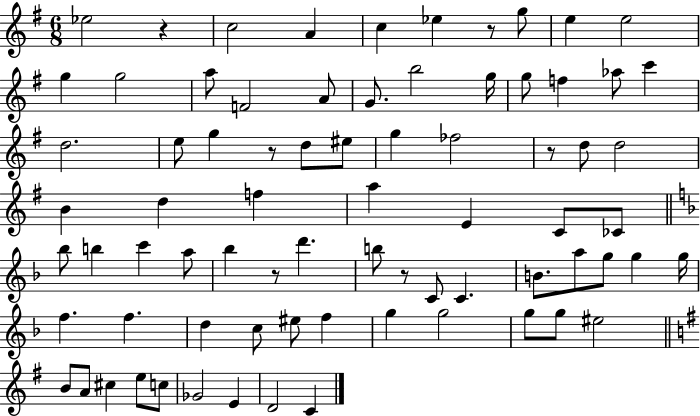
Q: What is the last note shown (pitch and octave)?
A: C4